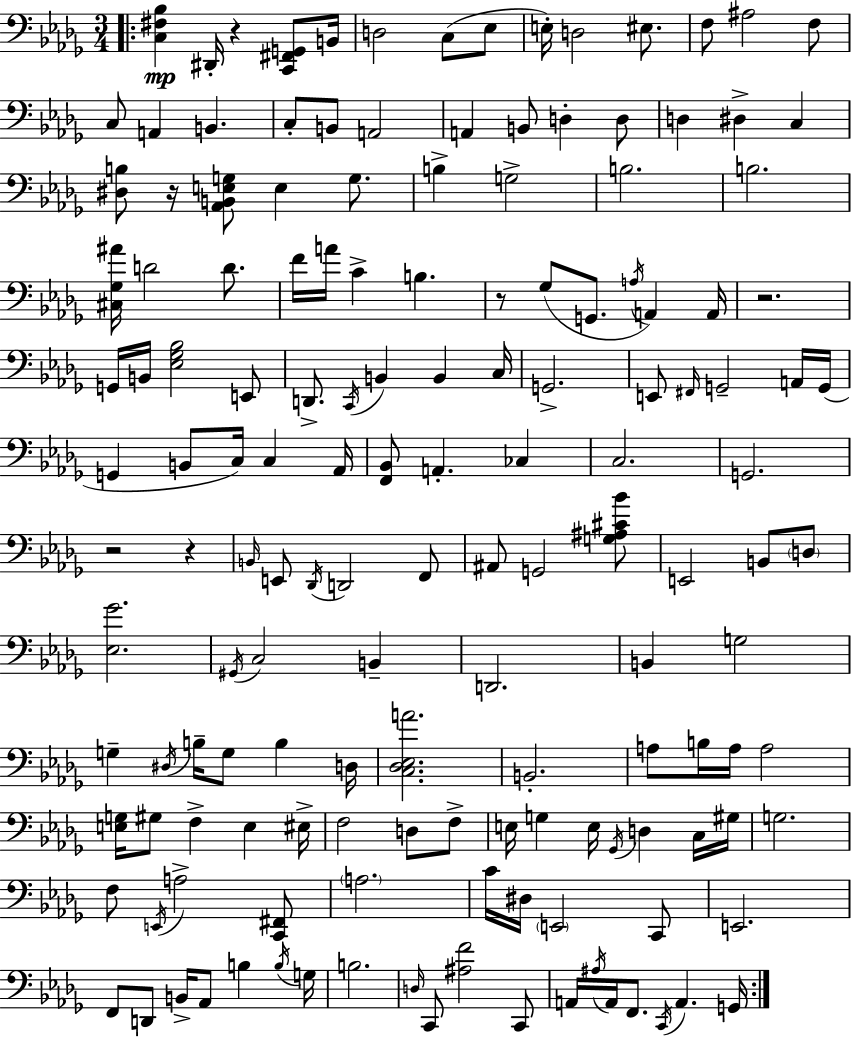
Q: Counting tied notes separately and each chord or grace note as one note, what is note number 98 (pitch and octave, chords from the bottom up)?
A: A3